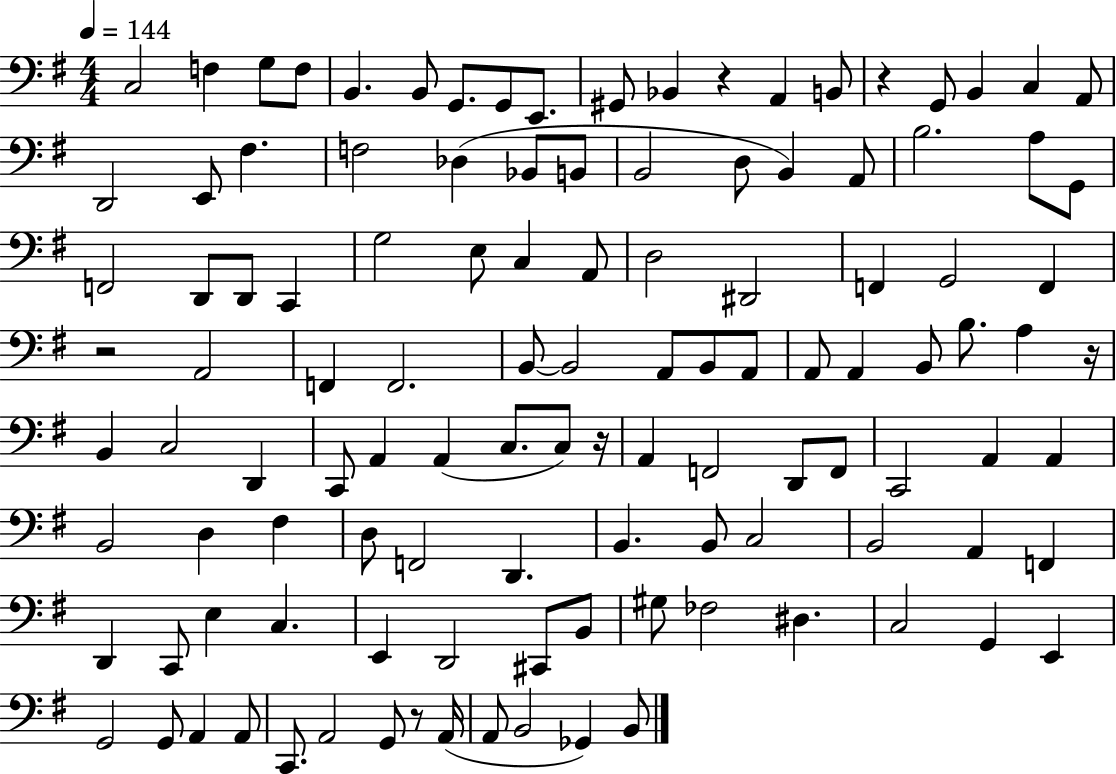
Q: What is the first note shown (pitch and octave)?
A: C3